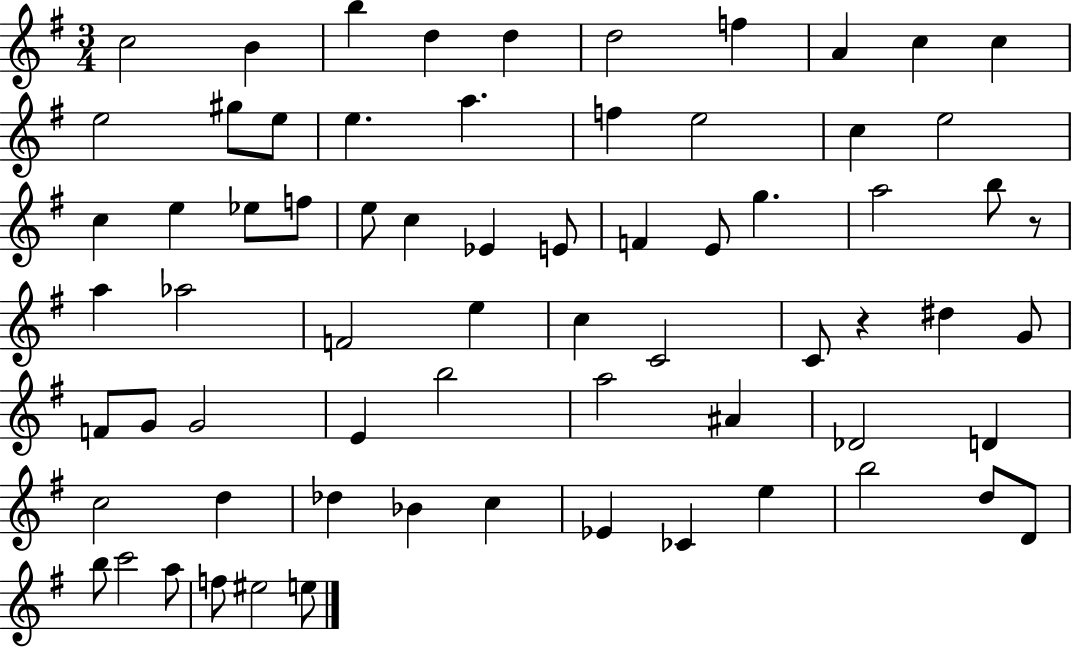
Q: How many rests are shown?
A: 2